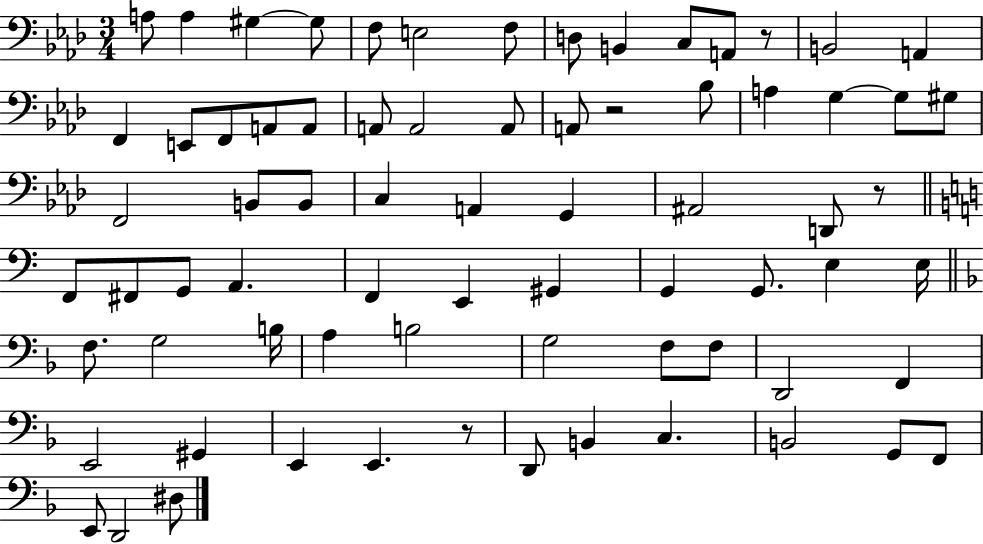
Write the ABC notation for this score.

X:1
T:
M:3/4
L:1/8
K:Ab clef=bass
=A, =A,2 ^G,2- ^G, | F, =E,4 F, | =D, =B,,2 C, =A,, z | =B,,4 =A,,2 |
F,,2 =E,, F,, =A,, =A,, | =A,, =A,,4 =A,, | =A,, z4 B, | =A,2 G,2- G, ^G, |
F,,4 =B,, =B,, | C,2 =A,,2 G,,2 | ^A,,4 =D,, z ||
K:C clef=bass
F,, ^F,, G,, A,,3 | F,,2 E,,2 ^G,,2 | G,,2 G,,3/2 E,2 E,/2 ||
K:Dm clef=bass
F,3/2 G,4 =B,/2 | A,2 =B,4 | G,4 F, F, | D,,4 F,,2 |
E,,4 ^G,,2 | E,,2 E,,3 z | D,, =B,,2 C,3 | =B,,4 G,, F,, |
E,, D,,4 ^D, |]